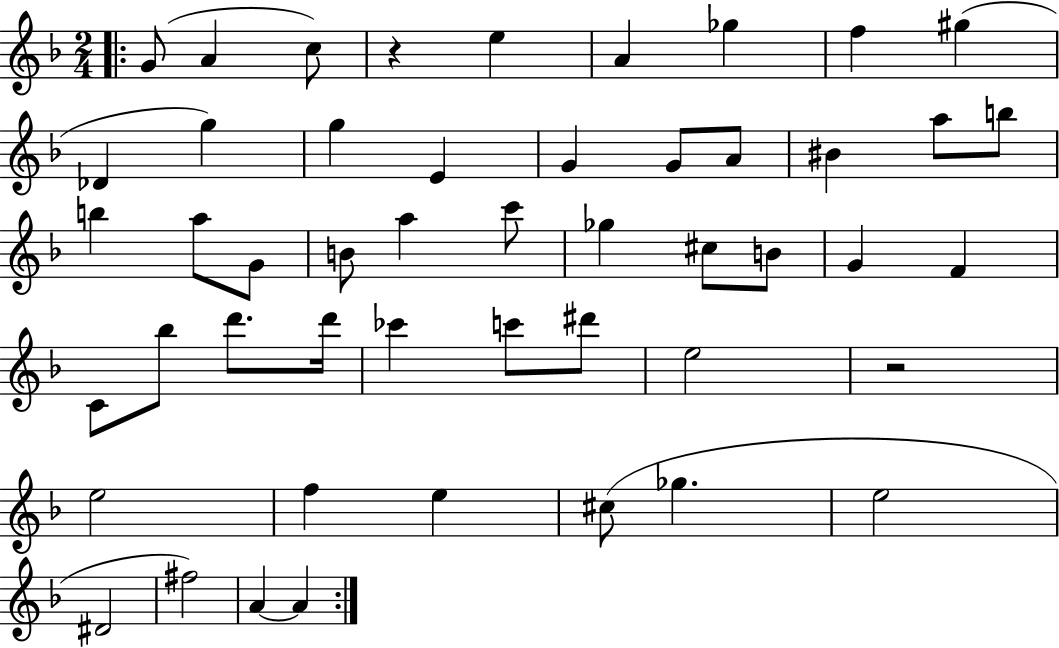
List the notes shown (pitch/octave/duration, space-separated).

G4/e A4/q C5/e R/q E5/q A4/q Gb5/q F5/q G#5/q Db4/q G5/q G5/q E4/q G4/q G4/e A4/e B#4/q A5/e B5/e B5/q A5/e G4/e B4/e A5/q C6/e Gb5/q C#5/e B4/e G4/q F4/q C4/e Bb5/e D6/e. D6/s Cb6/q C6/e D#6/e E5/h R/h E5/h F5/q E5/q C#5/e Gb5/q. E5/h D#4/h F#5/h A4/q A4/q